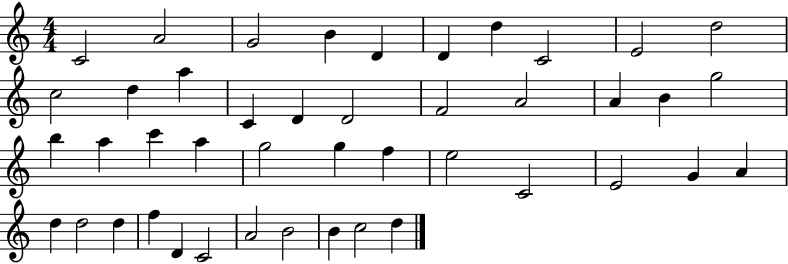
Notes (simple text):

C4/h A4/h G4/h B4/q D4/q D4/q D5/q C4/h E4/h D5/h C5/h D5/q A5/q C4/q D4/q D4/h F4/h A4/h A4/q B4/q G5/h B5/q A5/q C6/q A5/q G5/h G5/q F5/q E5/h C4/h E4/h G4/q A4/q D5/q D5/h D5/q F5/q D4/q C4/h A4/h B4/h B4/q C5/h D5/q